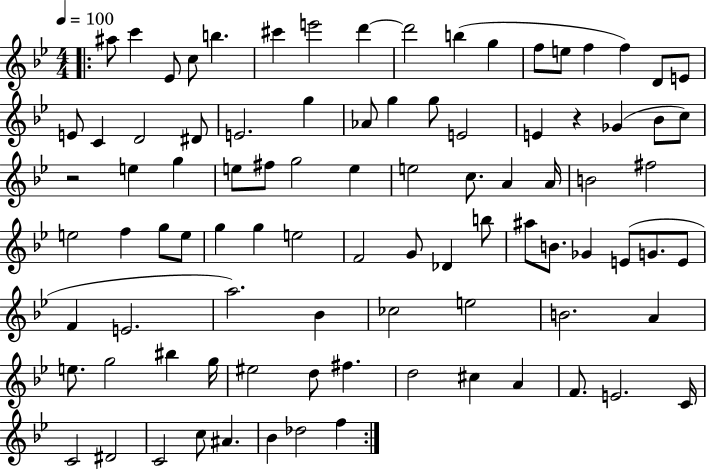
X:1
T:
M:4/4
L:1/8
Q:1/4=100
K:Bb
|: ^a c'2 E c =b3 | ^c'2 =e'4 d'2- | d'4 (=b2 g2 | f =e f2 f2) D =E |
=E C2 D4 ^D | =E6 g2 | _A g2 g =E4 | =E2 z2 (_G2 B c) |
z4 =e2 g2 | =e ^f g4 =e2 | =e4 c3/2 A2 A/2 | =B4 ^f4 |
=e4 f2 g =e | g2 g2 =e4 | F4 G _D2 =b | ^a =B3/2 _G2 (=E =G3/2 =E |
F2 =E6 | a6) B2 | _c4 =e4 | =B6 A2 |
=e3/2 g4 ^b2 g/2 | ^e4 d ^f3 | d4 ^c2 A2 | F3/2 =E6 C/2 |
C4 ^D4 | C4 c ^A3 | B2 _d4 f2 :|